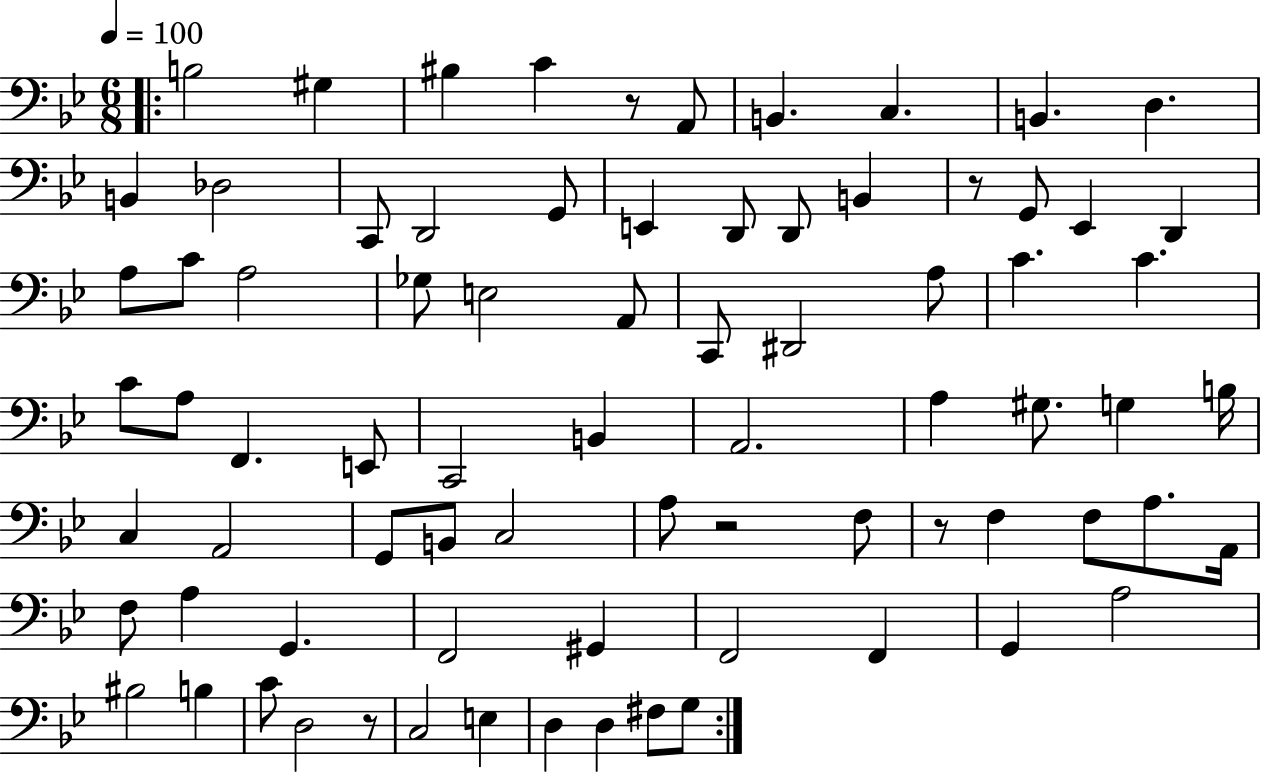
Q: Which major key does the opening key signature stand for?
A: Bb major